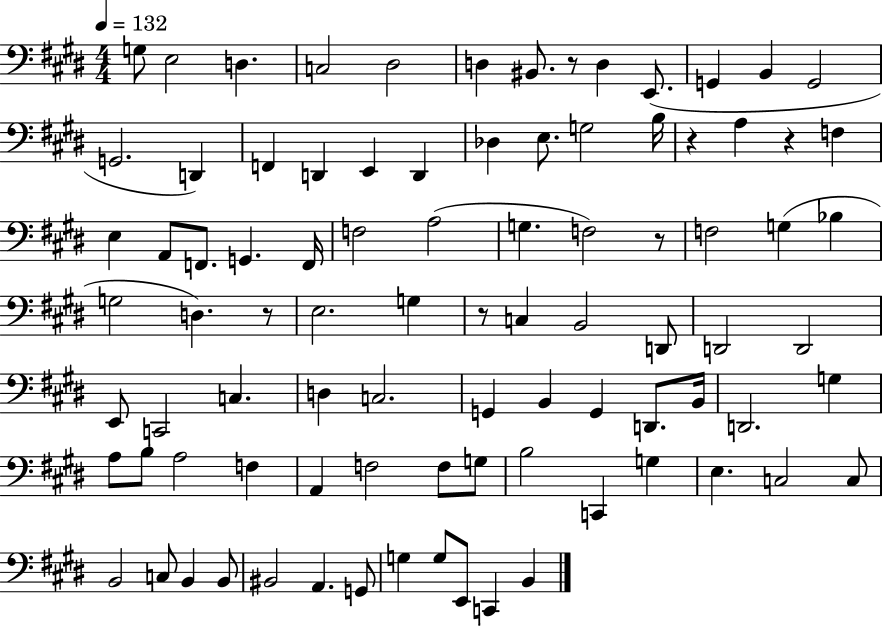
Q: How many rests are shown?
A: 6